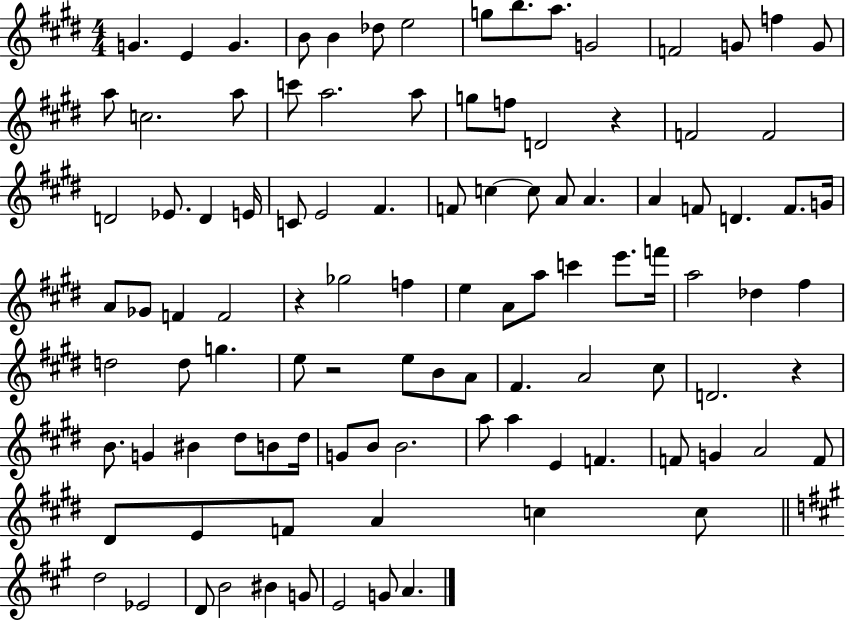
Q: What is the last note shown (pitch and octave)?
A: A4